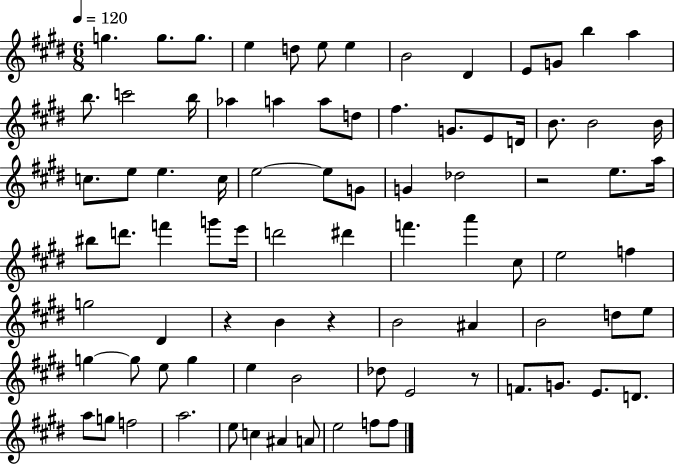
{
  \clef treble
  \numericTimeSignature
  \time 6/8
  \key e \major
  \tempo 4 = 120
  g''4. g''8. g''8. | e''4 d''8 e''8 e''4 | b'2 dis'4 | e'8 g'8 b''4 a''4 | \break b''8. c'''2 b''16 | aes''4 a''4 a''8 d''8 | fis''4. g'8. e'8 d'16 | b'8. b'2 b'16 | \break c''8. e''8 e''4. c''16 | e''2~ e''8 g'8 | g'4 des''2 | r2 e''8. a''16 | \break bis''8 d'''8. f'''4 g'''8 e'''16 | d'''2 dis'''4 | f'''4. a'''4 cis''8 | e''2 f''4 | \break g''2 dis'4 | r4 b'4 r4 | b'2 ais'4 | b'2 d''8 e''8 | \break g''4~ g''8 e''8 g''4 | e''4 b'2 | des''8 e'2 r8 | f'8. g'8. e'8. d'8. | \break a''8 g''8 f''2 | a''2. | e''8 c''4 ais'4 a'8 | e''2 f''8 f''8 | \break \bar "|."
}